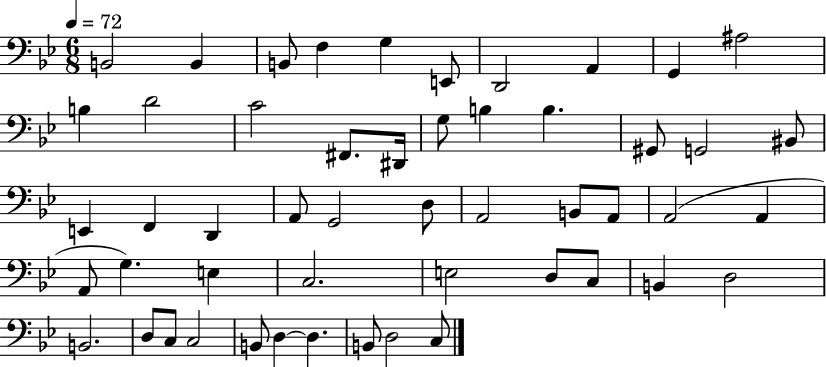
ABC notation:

X:1
T:
M:6/8
L:1/8
Q:1/4=72
K:Bb clef=bass
=B,,4 =B,,2 | =B,, F,2 G,2 =E,, | D,,4 A,,2 | G,,2 ^A,4 |
=B,2 D4 | C4 ^F,,3/2 ^D,,/2 | G, =B,2 =B,3 | ^G,, =G,,4 ^B,, |
=E,,2 F,,2 D,,2 | A,, G,,4 D, | A,,4 =B,, A,, | (A,,4 A,,2 |
A,, G,3) =E,2 | C,6 | =E,4 D, C, | =B,,2 D,4 |
=B,,6 | D, C, C,4 | =B,, D,2- D,3 | =B,, D,4 C, |]